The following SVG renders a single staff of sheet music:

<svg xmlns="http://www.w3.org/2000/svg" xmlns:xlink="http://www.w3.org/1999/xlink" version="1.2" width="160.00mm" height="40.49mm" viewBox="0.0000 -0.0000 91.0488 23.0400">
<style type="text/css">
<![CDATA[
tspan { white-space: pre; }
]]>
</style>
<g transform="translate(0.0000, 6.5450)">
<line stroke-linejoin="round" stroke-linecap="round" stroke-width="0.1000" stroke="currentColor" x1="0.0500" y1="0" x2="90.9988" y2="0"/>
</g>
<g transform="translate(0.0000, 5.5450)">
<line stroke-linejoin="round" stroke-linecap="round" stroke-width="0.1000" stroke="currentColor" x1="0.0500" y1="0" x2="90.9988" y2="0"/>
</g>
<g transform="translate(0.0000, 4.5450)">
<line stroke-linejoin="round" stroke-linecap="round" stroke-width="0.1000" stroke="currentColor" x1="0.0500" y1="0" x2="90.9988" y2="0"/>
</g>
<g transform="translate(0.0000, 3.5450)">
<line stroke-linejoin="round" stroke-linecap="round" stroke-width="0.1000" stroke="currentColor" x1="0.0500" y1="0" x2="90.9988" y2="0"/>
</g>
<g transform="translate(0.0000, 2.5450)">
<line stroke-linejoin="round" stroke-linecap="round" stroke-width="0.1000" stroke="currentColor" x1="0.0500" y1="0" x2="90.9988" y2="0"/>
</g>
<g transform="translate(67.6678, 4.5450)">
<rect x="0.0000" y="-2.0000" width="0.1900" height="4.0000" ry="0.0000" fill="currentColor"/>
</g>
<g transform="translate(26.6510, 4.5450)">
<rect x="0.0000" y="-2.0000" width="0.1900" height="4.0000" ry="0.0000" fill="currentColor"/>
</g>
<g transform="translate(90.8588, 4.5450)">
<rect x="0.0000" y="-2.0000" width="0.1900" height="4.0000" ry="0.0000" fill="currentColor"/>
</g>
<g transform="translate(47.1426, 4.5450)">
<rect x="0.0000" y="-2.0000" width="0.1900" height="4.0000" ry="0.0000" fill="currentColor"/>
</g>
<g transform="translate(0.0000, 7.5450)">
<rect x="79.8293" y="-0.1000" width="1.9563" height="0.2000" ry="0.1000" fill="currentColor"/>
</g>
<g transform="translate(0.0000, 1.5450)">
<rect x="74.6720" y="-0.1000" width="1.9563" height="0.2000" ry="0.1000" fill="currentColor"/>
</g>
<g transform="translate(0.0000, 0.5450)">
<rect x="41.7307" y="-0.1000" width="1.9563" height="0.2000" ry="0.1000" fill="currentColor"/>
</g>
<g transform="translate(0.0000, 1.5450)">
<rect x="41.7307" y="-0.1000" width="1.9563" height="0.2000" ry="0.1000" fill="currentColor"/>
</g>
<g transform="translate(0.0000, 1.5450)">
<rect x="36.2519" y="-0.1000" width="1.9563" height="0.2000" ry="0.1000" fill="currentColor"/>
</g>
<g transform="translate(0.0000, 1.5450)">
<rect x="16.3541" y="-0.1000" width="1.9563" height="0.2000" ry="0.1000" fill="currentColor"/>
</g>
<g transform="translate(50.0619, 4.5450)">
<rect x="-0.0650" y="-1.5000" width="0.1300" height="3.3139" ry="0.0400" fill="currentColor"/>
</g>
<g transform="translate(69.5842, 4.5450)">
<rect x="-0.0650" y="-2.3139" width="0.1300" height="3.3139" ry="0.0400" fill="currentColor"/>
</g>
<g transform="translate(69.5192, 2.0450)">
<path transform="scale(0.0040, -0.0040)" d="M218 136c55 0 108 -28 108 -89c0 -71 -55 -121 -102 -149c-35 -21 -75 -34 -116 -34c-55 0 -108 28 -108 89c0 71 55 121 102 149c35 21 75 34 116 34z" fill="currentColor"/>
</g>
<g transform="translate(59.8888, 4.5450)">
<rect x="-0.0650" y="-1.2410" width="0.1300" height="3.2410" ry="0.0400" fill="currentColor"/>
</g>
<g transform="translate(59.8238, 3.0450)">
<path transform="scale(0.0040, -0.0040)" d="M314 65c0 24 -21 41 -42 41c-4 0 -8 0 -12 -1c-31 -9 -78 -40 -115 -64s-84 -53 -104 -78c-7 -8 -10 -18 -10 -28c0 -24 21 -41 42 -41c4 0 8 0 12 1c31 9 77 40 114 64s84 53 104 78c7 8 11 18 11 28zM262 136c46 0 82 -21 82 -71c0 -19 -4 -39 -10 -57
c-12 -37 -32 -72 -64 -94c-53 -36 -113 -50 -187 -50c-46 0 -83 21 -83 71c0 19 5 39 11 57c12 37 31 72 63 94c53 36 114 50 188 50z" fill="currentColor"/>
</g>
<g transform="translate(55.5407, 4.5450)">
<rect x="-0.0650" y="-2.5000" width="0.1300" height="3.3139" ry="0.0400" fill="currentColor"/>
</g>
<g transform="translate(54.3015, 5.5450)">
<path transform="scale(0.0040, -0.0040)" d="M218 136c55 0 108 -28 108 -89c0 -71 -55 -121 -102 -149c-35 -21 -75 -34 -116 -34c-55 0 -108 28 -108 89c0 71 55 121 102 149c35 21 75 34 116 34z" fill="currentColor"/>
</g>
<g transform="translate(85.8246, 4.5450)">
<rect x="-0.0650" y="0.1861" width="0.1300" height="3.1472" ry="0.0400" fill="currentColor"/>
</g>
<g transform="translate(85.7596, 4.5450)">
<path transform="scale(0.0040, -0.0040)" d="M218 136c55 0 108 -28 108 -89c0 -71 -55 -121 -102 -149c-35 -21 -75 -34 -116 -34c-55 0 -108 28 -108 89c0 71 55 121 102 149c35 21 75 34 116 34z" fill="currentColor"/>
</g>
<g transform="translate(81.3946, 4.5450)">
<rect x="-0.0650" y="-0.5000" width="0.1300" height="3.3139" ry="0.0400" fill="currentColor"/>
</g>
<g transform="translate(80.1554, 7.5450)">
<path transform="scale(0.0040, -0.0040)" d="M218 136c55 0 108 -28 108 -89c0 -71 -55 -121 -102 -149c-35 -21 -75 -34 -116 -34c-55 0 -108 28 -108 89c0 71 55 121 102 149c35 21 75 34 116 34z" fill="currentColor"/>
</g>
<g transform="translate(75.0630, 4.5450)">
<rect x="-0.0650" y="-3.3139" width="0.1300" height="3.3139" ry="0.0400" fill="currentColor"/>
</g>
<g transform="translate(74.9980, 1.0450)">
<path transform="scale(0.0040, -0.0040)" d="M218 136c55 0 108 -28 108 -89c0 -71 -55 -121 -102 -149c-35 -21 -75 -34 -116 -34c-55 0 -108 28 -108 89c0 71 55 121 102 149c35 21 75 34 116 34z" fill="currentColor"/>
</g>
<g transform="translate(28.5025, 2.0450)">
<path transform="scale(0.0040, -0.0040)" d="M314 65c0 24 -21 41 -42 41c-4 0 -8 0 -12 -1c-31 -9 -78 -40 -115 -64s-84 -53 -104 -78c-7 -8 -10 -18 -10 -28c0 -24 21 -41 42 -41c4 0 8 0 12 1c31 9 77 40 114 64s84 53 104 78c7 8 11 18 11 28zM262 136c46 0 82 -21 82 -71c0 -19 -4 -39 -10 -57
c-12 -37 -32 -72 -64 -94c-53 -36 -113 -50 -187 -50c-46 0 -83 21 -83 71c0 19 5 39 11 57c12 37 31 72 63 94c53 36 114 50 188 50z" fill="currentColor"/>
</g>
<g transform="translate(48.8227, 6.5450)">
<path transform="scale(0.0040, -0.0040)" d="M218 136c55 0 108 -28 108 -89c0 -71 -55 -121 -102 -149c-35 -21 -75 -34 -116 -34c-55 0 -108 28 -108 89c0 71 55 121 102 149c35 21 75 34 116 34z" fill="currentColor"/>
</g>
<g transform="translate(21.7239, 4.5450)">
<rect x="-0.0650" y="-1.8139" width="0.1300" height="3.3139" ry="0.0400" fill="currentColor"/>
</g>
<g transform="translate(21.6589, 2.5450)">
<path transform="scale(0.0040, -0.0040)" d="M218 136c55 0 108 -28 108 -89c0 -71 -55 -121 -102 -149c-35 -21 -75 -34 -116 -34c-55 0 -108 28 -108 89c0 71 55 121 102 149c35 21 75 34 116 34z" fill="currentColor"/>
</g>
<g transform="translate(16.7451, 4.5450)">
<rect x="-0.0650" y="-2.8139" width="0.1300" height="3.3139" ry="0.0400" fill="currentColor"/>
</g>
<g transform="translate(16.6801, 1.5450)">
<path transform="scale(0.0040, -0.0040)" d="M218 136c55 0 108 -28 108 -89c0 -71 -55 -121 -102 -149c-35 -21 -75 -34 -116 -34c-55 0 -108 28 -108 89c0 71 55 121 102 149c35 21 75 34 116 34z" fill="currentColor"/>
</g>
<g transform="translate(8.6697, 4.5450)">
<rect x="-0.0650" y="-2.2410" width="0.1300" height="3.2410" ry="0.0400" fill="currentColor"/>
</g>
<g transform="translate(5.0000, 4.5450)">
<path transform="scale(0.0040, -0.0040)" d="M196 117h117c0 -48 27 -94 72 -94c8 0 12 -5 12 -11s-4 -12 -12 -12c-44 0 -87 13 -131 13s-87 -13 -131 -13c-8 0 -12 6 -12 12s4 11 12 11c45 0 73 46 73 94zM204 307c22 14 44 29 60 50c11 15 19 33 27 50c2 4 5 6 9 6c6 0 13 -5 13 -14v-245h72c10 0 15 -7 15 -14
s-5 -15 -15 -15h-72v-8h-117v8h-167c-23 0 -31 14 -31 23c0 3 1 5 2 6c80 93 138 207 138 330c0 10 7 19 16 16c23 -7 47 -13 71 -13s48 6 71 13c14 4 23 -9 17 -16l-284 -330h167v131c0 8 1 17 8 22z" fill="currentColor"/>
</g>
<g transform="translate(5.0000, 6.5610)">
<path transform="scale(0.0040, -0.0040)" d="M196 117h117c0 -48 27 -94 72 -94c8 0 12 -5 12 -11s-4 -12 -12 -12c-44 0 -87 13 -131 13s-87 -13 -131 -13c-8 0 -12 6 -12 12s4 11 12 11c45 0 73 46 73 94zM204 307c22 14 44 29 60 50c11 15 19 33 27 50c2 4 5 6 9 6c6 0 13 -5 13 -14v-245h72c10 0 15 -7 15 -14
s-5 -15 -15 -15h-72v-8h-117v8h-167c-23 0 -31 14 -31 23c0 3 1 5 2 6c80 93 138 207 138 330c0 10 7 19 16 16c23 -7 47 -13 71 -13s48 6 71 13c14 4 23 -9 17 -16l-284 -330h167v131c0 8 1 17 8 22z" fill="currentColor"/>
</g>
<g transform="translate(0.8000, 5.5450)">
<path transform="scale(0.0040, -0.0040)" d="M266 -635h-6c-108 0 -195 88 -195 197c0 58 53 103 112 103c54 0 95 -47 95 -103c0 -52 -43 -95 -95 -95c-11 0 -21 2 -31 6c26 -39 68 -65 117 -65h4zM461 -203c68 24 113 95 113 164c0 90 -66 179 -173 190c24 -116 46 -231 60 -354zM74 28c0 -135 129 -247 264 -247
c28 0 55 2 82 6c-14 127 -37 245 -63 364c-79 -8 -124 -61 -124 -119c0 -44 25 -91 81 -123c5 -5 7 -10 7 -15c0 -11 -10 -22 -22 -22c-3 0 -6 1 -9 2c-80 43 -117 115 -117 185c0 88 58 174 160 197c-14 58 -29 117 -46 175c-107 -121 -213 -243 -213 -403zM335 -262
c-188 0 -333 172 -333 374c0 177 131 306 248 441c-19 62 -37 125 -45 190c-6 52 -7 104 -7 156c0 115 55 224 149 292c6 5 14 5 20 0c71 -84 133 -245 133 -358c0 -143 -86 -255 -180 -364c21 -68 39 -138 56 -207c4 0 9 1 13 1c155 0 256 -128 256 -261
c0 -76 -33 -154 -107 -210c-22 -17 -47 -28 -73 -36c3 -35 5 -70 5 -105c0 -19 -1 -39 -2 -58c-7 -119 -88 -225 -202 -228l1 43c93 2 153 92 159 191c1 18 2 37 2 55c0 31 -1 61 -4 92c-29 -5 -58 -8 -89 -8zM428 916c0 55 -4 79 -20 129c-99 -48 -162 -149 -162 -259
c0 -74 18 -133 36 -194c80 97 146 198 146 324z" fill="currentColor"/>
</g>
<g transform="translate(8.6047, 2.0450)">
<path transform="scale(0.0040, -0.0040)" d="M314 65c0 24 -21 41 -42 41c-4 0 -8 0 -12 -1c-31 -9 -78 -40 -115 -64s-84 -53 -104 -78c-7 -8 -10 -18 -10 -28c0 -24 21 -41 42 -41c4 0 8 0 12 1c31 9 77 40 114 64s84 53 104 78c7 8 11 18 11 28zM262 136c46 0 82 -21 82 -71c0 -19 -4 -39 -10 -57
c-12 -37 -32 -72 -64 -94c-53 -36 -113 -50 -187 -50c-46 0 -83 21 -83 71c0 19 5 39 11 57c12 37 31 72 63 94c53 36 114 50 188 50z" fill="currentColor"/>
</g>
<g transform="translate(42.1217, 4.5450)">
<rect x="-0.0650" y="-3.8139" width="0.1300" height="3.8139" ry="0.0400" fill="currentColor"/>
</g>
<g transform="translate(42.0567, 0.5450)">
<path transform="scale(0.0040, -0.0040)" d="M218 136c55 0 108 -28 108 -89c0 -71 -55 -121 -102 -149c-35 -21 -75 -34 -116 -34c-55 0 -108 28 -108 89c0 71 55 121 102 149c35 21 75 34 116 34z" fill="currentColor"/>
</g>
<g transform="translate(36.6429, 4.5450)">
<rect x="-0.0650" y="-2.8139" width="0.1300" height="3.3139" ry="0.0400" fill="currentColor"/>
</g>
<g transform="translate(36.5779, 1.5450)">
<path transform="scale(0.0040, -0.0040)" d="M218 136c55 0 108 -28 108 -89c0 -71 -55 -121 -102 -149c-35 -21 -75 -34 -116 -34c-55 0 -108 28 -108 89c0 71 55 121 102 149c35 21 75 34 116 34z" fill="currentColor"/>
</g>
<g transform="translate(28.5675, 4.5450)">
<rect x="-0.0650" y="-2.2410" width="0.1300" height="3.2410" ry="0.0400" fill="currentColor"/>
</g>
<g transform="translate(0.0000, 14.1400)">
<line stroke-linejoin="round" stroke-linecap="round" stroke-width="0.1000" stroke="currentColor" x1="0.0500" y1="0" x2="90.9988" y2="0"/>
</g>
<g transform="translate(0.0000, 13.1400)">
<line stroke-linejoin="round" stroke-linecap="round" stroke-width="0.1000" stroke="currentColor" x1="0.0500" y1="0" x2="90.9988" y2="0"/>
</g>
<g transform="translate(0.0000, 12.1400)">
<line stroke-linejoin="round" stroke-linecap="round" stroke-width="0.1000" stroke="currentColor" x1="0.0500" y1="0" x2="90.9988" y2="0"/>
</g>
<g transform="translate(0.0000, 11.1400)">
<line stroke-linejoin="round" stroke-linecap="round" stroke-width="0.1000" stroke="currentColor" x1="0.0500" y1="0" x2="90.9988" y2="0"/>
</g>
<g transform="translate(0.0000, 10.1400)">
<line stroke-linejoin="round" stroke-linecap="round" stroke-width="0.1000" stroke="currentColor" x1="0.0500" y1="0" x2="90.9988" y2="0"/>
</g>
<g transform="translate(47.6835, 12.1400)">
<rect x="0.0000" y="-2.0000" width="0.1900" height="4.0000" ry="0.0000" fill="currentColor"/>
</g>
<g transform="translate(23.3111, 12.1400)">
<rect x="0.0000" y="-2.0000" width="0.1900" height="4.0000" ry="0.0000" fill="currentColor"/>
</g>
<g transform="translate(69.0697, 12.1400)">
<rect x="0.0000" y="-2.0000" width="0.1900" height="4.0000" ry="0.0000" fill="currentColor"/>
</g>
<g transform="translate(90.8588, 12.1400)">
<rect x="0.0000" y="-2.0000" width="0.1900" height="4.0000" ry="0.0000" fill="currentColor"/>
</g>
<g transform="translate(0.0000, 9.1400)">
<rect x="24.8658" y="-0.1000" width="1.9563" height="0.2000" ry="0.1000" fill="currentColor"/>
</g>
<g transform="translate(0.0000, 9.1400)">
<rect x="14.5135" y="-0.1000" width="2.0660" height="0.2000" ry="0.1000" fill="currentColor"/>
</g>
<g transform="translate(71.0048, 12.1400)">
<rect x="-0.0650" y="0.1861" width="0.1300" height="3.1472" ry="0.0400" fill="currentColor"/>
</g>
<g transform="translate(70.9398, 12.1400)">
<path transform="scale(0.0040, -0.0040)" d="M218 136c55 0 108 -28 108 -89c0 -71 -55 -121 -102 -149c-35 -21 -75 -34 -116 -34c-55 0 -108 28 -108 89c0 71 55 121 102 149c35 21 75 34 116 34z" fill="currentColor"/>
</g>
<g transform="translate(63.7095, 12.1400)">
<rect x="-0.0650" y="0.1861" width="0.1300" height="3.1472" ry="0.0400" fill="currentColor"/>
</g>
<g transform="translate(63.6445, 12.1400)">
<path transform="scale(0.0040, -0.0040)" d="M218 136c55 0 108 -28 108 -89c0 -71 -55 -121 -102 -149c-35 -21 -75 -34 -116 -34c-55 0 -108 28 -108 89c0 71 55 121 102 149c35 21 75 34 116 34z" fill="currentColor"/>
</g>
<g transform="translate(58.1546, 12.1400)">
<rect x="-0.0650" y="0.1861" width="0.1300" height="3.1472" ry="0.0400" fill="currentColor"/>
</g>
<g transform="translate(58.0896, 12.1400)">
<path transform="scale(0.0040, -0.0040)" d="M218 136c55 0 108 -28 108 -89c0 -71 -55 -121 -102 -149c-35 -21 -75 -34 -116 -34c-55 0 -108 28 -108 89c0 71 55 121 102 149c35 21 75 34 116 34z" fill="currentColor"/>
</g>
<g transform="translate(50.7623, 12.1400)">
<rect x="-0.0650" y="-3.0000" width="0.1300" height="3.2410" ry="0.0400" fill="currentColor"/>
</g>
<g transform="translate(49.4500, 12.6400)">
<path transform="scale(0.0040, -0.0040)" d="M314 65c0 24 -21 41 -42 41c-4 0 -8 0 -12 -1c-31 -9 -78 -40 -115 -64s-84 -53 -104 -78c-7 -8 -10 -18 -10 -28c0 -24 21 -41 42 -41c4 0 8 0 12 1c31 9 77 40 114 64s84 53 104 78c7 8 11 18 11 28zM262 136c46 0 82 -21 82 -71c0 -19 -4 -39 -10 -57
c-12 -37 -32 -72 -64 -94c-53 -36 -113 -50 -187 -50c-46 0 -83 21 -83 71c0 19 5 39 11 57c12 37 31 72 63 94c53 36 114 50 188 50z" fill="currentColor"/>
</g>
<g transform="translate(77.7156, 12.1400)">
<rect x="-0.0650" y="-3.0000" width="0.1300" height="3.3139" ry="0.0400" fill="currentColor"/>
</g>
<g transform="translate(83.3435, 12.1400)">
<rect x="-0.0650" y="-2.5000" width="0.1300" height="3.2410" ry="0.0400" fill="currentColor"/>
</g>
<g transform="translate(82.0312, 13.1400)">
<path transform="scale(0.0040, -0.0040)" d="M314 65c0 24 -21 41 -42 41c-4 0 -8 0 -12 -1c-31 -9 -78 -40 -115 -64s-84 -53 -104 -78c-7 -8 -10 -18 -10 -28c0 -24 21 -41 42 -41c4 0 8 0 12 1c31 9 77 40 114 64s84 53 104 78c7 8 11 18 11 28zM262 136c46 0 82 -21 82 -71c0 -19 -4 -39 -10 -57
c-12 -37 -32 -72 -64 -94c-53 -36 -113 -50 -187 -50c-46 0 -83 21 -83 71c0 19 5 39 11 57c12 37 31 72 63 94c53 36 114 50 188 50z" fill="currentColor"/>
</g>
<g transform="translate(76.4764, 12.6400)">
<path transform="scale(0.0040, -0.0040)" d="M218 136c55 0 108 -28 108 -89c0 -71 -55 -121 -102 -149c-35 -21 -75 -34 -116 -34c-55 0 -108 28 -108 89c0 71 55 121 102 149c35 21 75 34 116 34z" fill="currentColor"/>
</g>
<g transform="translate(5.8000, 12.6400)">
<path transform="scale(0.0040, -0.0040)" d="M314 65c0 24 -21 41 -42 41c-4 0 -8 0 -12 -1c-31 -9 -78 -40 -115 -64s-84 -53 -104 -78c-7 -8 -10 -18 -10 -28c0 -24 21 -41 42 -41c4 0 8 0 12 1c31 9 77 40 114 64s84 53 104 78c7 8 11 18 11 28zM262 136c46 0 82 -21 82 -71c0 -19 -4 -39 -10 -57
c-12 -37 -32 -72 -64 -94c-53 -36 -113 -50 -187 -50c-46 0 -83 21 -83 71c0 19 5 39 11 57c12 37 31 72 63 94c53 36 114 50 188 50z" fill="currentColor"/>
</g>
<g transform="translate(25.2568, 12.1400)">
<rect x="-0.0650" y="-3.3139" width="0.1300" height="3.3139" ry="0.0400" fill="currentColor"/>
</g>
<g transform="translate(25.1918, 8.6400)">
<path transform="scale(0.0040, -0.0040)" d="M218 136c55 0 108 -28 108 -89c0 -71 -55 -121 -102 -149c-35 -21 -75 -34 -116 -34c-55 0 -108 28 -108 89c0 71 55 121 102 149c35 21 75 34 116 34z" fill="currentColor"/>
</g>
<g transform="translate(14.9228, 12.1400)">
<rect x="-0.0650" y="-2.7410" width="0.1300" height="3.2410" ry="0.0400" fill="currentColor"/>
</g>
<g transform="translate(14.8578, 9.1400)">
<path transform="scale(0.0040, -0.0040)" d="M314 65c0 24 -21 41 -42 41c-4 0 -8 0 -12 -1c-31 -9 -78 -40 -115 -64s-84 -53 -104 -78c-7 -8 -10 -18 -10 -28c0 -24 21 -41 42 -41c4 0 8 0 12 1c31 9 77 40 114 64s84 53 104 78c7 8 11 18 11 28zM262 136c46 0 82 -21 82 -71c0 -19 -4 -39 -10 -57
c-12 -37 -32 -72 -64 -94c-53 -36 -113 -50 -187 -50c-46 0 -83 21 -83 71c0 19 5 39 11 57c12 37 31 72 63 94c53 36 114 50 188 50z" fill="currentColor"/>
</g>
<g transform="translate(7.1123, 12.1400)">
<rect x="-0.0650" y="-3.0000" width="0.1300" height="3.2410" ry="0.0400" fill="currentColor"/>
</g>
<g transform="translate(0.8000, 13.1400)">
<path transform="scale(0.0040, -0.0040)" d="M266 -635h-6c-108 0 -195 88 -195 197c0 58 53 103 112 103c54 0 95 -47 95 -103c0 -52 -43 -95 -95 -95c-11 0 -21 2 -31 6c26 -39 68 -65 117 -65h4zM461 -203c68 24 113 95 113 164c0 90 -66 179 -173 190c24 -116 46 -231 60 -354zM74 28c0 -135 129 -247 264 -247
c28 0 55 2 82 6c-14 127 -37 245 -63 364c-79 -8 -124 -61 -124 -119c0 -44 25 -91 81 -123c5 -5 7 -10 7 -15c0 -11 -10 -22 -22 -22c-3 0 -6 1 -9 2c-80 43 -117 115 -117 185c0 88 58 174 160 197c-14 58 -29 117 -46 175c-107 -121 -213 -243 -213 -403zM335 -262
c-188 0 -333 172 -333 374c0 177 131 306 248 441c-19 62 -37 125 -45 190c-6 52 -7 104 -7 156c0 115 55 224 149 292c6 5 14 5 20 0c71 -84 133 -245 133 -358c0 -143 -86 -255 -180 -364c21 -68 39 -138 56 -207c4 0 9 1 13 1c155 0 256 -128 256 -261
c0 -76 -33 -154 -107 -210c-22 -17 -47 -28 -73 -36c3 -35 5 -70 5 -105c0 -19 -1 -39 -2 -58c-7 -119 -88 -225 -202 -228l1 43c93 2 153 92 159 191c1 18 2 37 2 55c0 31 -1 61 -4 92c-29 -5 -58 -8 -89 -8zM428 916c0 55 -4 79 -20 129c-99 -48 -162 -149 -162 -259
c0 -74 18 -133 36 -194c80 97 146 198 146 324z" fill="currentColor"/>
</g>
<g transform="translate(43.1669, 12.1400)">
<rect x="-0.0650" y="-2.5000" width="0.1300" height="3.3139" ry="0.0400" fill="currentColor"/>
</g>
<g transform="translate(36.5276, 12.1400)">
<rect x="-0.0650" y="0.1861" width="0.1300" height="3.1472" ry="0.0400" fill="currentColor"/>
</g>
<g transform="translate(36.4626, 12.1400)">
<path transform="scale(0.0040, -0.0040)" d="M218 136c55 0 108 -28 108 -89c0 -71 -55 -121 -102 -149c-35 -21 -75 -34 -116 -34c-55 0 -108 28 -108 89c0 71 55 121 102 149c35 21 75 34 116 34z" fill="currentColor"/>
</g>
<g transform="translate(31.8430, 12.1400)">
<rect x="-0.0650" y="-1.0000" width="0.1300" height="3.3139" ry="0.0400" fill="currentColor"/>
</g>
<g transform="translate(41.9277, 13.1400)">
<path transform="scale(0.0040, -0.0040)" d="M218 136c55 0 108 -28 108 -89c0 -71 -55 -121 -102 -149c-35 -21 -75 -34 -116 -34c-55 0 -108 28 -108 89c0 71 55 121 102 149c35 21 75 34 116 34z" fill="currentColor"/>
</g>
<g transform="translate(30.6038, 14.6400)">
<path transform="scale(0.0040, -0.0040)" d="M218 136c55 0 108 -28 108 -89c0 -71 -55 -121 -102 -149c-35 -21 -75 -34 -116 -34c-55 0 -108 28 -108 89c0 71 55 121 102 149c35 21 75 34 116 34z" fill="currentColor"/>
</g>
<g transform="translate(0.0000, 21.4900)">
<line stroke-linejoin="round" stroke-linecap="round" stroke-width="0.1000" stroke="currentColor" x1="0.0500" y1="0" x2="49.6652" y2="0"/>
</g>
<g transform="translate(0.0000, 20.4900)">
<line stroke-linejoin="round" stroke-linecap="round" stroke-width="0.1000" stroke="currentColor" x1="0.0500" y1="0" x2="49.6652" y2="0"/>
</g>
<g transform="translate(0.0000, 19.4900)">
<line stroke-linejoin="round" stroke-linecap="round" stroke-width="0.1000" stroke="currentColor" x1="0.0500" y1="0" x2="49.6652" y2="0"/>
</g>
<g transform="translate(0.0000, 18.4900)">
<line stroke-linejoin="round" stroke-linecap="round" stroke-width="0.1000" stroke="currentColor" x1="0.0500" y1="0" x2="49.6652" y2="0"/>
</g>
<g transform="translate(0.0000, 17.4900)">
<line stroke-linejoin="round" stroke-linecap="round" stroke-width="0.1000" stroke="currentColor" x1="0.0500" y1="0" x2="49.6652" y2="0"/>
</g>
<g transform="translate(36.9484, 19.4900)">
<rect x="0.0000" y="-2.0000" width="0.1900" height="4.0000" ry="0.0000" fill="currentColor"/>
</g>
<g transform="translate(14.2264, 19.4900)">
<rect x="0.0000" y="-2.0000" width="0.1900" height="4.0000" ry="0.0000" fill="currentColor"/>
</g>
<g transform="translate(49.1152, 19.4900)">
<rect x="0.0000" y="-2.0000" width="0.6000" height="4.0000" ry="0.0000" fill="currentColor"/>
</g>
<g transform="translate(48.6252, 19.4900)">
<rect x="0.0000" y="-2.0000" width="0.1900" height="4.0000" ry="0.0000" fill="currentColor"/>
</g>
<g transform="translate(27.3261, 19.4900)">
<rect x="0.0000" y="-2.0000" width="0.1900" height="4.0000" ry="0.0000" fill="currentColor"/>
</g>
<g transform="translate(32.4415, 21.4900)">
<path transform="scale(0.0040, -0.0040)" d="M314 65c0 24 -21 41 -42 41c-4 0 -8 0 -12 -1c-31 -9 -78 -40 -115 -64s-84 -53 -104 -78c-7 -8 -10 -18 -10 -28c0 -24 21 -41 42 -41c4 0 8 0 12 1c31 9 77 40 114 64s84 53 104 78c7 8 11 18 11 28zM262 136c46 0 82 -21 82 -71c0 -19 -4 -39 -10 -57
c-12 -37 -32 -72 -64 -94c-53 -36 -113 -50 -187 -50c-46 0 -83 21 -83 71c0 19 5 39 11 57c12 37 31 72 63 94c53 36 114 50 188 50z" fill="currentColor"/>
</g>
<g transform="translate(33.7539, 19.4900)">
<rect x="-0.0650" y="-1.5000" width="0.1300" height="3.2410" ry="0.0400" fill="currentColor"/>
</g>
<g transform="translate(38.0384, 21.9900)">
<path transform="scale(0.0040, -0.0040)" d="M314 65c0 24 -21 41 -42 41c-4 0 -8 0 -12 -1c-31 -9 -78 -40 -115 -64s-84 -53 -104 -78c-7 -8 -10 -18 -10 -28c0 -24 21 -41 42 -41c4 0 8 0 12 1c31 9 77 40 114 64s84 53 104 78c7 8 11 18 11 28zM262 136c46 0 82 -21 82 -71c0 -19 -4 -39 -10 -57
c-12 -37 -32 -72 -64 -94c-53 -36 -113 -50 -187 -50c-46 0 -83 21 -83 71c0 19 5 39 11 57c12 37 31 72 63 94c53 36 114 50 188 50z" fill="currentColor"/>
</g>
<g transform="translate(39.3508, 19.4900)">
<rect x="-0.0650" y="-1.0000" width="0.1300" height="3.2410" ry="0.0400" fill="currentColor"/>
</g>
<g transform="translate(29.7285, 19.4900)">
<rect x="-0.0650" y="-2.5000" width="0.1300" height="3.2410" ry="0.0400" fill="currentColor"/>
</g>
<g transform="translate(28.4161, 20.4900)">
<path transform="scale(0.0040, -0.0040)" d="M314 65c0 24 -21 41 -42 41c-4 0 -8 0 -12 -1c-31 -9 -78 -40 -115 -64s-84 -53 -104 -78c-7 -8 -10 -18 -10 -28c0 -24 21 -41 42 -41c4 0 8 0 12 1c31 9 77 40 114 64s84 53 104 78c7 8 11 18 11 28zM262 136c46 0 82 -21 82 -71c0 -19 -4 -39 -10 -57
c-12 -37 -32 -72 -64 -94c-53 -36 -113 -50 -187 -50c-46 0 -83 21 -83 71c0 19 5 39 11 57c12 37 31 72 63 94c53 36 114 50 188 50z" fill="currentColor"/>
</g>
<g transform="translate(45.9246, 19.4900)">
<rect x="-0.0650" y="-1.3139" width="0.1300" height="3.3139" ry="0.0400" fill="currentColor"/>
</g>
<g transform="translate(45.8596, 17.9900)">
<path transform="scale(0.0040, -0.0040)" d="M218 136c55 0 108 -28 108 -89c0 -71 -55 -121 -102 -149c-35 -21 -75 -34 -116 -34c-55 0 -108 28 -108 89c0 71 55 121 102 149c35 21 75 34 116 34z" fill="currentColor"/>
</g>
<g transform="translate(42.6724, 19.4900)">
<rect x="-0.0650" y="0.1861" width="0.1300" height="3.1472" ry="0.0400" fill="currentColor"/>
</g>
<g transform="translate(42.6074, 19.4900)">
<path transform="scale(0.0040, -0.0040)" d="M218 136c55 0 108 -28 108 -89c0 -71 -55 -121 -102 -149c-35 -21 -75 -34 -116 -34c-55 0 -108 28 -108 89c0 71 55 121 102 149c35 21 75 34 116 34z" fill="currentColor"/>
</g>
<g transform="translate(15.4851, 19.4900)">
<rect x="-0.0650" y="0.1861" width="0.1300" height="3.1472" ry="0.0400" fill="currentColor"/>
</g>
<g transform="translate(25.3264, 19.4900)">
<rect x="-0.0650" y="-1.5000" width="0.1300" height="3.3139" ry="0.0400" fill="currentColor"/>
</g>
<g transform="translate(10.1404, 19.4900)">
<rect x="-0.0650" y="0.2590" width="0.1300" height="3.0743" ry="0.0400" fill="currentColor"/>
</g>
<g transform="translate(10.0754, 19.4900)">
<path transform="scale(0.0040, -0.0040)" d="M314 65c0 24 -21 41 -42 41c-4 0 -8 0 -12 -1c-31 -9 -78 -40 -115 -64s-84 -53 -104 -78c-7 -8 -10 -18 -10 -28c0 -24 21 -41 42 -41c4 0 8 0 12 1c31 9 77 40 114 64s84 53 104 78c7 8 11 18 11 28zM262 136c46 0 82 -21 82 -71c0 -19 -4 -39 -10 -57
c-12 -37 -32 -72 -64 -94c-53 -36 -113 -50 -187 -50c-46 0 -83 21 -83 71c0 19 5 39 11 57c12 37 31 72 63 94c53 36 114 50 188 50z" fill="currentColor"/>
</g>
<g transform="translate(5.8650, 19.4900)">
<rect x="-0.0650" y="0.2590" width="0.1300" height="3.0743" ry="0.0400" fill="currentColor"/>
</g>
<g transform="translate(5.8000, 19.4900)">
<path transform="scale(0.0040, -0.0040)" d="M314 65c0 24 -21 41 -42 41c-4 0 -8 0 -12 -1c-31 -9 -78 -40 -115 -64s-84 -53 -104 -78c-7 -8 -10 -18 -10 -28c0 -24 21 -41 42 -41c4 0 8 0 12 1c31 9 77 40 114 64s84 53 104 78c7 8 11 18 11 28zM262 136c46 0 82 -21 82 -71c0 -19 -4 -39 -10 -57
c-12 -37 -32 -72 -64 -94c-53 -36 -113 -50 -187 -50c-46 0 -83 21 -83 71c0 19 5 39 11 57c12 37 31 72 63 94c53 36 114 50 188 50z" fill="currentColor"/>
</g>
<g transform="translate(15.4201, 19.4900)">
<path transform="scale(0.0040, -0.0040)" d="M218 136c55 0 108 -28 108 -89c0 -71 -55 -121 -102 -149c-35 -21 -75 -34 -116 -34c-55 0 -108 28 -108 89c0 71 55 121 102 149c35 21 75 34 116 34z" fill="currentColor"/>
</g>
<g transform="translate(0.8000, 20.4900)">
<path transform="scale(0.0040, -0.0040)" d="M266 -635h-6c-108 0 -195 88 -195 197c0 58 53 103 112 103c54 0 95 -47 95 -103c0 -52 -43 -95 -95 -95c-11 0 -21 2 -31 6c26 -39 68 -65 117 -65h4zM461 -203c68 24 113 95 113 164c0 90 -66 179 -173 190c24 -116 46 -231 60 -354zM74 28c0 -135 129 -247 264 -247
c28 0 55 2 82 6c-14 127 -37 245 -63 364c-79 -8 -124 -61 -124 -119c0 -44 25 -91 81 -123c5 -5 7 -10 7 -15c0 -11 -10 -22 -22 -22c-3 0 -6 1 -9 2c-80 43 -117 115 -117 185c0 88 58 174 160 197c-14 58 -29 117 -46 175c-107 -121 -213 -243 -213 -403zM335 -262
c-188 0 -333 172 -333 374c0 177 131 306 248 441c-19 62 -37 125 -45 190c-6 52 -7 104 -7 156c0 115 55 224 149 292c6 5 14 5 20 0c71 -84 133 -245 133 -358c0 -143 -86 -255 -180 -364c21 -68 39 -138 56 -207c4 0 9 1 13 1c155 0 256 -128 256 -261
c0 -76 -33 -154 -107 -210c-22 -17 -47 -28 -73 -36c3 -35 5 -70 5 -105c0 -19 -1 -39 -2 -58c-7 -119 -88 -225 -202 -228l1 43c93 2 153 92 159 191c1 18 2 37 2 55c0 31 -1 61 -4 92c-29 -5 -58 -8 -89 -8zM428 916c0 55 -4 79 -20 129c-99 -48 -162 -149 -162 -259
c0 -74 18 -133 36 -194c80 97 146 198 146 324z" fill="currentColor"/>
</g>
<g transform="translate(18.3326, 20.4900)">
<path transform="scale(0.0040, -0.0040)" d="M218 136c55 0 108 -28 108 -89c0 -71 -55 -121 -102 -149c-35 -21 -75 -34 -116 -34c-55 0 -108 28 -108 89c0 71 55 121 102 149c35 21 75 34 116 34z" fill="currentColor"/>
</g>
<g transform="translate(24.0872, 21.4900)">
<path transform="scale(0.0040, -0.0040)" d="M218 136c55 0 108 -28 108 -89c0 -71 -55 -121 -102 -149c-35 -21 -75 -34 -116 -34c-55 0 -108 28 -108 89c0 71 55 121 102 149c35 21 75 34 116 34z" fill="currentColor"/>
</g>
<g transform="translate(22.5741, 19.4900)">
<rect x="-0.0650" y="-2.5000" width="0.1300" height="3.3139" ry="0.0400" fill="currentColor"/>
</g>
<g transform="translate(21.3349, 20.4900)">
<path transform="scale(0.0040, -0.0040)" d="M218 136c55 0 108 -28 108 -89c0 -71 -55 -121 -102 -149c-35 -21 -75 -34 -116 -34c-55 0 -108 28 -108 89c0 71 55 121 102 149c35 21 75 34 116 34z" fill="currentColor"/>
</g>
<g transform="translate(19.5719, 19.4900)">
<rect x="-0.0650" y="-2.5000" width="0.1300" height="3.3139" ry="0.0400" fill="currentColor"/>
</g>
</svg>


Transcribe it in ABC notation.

X:1
T:
M:4/4
L:1/8
K:C
g4 a2 f2 | g4 a2 c'2 | E2 G2 e4 | g2 b2 C2 B2 |
A4 a4 | b2 D2 B2 G2 | A4 B2 B2 | B2 A2 G4 |
B4 B4 | B2 G2 G2 E2 | G4 E4 | D4 B2 e2 |]